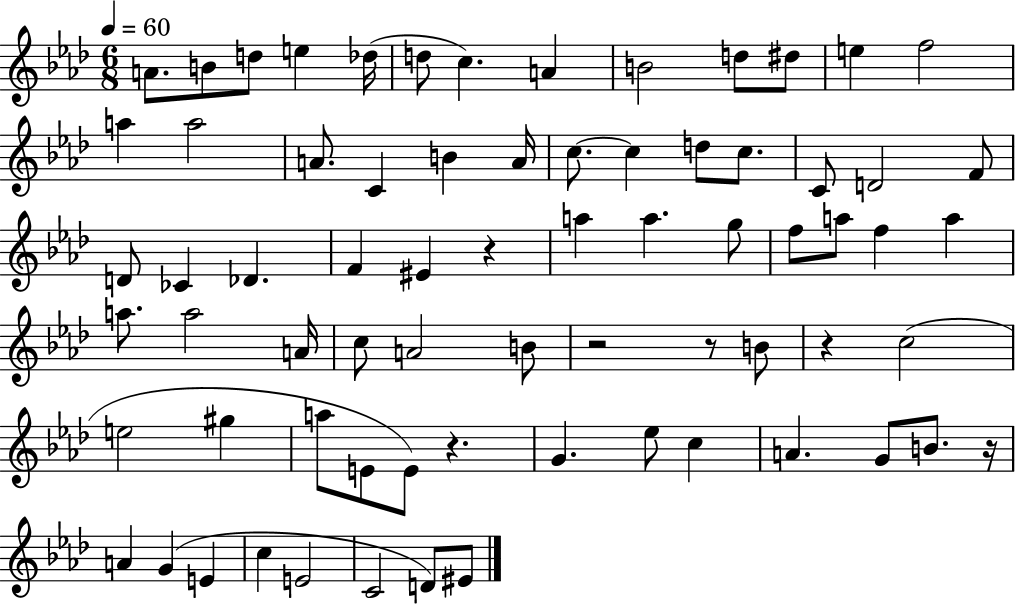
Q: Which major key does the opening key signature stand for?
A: Ab major